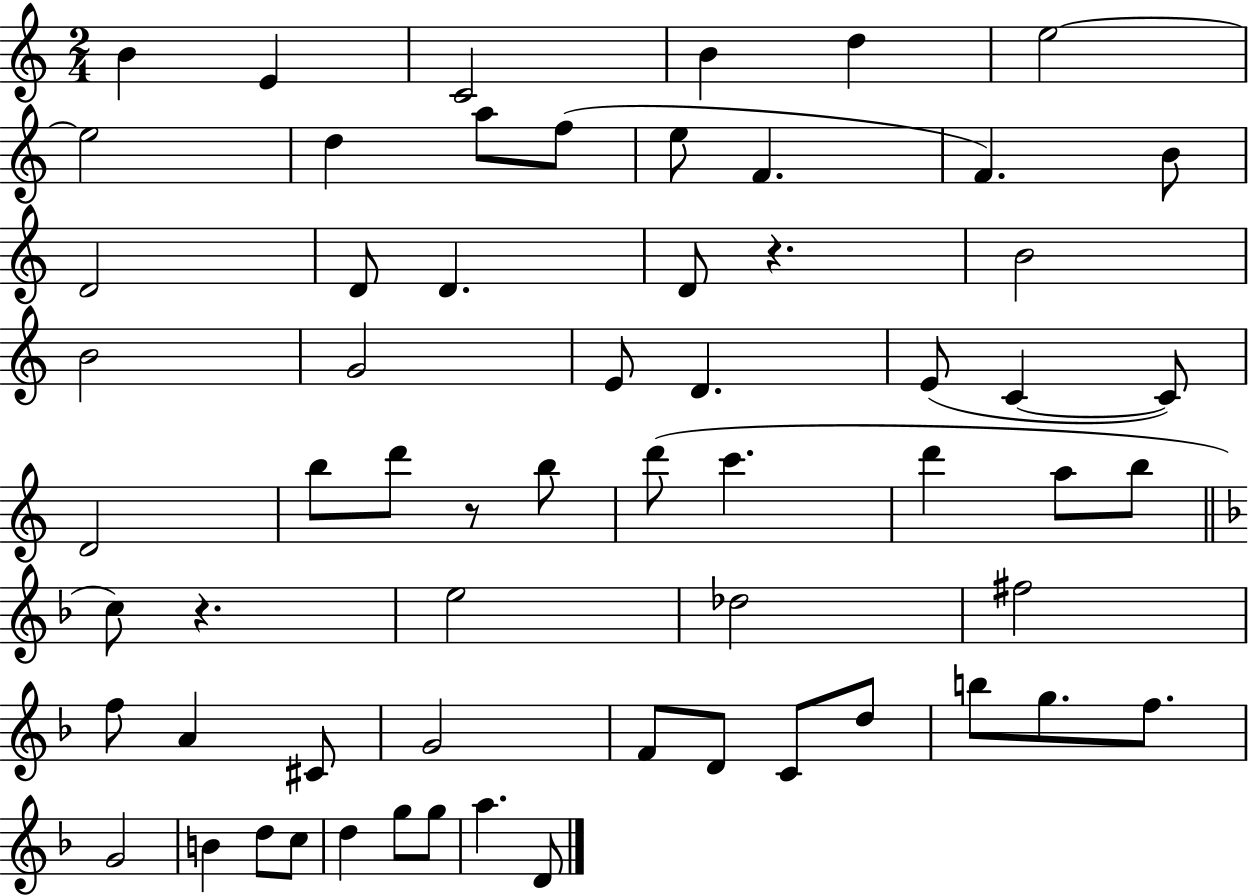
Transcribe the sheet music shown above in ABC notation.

X:1
T:
M:2/4
L:1/8
K:C
B2 E2 | C4 | B2 d2 | e4- |
e4 | d2 a (f | e F3 | F3) B |
D4 | D D3 | D z3 | B4 |
B4 | G4 | E D3 | (E C2- C) |
D4 | b d' z b | (d' c'3 | d'2 a b ||
K:F
c) z3 | e4 | _d4 | ^f4 |
f A2 ^C | G4 | F D C d | =b g3/2 f3/2 |
G4 | =B2 d c | d2 g g | a3 D |]